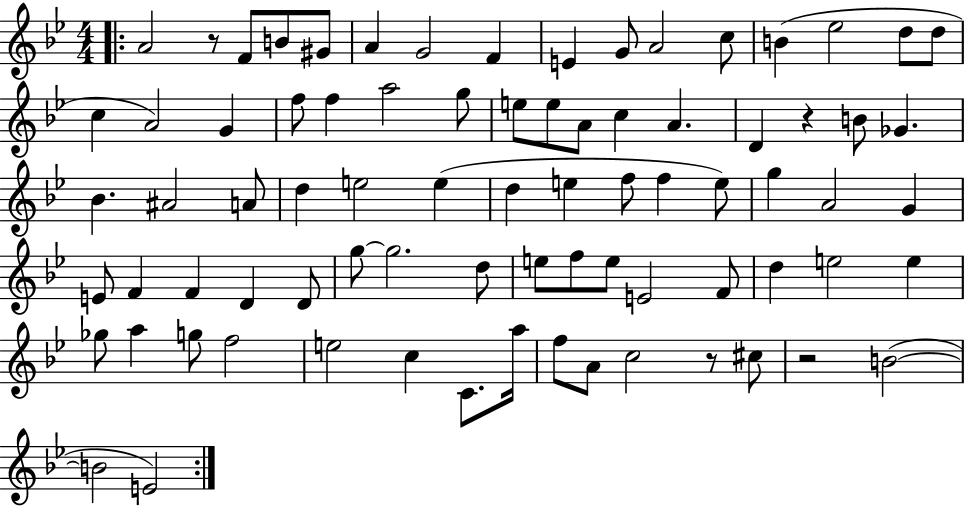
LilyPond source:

{
  \clef treble
  \numericTimeSignature
  \time 4/4
  \key bes \major
  \repeat volta 2 { \bar ".|:" a'2 r8 f'8 b'8 gis'8 | a'4 g'2 f'4 | e'4 g'8 a'2 c''8 | b'4( ees''2 d''8 d''8 | \break c''4 a'2) g'4 | f''8 f''4 a''2 g''8 | e''8 e''8 a'8 c''4 a'4. | d'4 r4 b'8 ges'4. | \break bes'4. ais'2 a'8 | d''4 e''2 e''4( | d''4 e''4 f''8 f''4 e''8) | g''4 a'2 g'4 | \break e'8 f'4 f'4 d'4 d'8 | g''8~ g''2. d''8 | e''8 f''8 e''8 e'2 f'8 | d''4 e''2 e''4 | \break ges''8 a''4 g''8 f''2 | e''2 c''4 c'8. a''16 | f''8 a'8 c''2 r8 cis''8 | r2 b'2~( | \break b'2 e'2) | }
}